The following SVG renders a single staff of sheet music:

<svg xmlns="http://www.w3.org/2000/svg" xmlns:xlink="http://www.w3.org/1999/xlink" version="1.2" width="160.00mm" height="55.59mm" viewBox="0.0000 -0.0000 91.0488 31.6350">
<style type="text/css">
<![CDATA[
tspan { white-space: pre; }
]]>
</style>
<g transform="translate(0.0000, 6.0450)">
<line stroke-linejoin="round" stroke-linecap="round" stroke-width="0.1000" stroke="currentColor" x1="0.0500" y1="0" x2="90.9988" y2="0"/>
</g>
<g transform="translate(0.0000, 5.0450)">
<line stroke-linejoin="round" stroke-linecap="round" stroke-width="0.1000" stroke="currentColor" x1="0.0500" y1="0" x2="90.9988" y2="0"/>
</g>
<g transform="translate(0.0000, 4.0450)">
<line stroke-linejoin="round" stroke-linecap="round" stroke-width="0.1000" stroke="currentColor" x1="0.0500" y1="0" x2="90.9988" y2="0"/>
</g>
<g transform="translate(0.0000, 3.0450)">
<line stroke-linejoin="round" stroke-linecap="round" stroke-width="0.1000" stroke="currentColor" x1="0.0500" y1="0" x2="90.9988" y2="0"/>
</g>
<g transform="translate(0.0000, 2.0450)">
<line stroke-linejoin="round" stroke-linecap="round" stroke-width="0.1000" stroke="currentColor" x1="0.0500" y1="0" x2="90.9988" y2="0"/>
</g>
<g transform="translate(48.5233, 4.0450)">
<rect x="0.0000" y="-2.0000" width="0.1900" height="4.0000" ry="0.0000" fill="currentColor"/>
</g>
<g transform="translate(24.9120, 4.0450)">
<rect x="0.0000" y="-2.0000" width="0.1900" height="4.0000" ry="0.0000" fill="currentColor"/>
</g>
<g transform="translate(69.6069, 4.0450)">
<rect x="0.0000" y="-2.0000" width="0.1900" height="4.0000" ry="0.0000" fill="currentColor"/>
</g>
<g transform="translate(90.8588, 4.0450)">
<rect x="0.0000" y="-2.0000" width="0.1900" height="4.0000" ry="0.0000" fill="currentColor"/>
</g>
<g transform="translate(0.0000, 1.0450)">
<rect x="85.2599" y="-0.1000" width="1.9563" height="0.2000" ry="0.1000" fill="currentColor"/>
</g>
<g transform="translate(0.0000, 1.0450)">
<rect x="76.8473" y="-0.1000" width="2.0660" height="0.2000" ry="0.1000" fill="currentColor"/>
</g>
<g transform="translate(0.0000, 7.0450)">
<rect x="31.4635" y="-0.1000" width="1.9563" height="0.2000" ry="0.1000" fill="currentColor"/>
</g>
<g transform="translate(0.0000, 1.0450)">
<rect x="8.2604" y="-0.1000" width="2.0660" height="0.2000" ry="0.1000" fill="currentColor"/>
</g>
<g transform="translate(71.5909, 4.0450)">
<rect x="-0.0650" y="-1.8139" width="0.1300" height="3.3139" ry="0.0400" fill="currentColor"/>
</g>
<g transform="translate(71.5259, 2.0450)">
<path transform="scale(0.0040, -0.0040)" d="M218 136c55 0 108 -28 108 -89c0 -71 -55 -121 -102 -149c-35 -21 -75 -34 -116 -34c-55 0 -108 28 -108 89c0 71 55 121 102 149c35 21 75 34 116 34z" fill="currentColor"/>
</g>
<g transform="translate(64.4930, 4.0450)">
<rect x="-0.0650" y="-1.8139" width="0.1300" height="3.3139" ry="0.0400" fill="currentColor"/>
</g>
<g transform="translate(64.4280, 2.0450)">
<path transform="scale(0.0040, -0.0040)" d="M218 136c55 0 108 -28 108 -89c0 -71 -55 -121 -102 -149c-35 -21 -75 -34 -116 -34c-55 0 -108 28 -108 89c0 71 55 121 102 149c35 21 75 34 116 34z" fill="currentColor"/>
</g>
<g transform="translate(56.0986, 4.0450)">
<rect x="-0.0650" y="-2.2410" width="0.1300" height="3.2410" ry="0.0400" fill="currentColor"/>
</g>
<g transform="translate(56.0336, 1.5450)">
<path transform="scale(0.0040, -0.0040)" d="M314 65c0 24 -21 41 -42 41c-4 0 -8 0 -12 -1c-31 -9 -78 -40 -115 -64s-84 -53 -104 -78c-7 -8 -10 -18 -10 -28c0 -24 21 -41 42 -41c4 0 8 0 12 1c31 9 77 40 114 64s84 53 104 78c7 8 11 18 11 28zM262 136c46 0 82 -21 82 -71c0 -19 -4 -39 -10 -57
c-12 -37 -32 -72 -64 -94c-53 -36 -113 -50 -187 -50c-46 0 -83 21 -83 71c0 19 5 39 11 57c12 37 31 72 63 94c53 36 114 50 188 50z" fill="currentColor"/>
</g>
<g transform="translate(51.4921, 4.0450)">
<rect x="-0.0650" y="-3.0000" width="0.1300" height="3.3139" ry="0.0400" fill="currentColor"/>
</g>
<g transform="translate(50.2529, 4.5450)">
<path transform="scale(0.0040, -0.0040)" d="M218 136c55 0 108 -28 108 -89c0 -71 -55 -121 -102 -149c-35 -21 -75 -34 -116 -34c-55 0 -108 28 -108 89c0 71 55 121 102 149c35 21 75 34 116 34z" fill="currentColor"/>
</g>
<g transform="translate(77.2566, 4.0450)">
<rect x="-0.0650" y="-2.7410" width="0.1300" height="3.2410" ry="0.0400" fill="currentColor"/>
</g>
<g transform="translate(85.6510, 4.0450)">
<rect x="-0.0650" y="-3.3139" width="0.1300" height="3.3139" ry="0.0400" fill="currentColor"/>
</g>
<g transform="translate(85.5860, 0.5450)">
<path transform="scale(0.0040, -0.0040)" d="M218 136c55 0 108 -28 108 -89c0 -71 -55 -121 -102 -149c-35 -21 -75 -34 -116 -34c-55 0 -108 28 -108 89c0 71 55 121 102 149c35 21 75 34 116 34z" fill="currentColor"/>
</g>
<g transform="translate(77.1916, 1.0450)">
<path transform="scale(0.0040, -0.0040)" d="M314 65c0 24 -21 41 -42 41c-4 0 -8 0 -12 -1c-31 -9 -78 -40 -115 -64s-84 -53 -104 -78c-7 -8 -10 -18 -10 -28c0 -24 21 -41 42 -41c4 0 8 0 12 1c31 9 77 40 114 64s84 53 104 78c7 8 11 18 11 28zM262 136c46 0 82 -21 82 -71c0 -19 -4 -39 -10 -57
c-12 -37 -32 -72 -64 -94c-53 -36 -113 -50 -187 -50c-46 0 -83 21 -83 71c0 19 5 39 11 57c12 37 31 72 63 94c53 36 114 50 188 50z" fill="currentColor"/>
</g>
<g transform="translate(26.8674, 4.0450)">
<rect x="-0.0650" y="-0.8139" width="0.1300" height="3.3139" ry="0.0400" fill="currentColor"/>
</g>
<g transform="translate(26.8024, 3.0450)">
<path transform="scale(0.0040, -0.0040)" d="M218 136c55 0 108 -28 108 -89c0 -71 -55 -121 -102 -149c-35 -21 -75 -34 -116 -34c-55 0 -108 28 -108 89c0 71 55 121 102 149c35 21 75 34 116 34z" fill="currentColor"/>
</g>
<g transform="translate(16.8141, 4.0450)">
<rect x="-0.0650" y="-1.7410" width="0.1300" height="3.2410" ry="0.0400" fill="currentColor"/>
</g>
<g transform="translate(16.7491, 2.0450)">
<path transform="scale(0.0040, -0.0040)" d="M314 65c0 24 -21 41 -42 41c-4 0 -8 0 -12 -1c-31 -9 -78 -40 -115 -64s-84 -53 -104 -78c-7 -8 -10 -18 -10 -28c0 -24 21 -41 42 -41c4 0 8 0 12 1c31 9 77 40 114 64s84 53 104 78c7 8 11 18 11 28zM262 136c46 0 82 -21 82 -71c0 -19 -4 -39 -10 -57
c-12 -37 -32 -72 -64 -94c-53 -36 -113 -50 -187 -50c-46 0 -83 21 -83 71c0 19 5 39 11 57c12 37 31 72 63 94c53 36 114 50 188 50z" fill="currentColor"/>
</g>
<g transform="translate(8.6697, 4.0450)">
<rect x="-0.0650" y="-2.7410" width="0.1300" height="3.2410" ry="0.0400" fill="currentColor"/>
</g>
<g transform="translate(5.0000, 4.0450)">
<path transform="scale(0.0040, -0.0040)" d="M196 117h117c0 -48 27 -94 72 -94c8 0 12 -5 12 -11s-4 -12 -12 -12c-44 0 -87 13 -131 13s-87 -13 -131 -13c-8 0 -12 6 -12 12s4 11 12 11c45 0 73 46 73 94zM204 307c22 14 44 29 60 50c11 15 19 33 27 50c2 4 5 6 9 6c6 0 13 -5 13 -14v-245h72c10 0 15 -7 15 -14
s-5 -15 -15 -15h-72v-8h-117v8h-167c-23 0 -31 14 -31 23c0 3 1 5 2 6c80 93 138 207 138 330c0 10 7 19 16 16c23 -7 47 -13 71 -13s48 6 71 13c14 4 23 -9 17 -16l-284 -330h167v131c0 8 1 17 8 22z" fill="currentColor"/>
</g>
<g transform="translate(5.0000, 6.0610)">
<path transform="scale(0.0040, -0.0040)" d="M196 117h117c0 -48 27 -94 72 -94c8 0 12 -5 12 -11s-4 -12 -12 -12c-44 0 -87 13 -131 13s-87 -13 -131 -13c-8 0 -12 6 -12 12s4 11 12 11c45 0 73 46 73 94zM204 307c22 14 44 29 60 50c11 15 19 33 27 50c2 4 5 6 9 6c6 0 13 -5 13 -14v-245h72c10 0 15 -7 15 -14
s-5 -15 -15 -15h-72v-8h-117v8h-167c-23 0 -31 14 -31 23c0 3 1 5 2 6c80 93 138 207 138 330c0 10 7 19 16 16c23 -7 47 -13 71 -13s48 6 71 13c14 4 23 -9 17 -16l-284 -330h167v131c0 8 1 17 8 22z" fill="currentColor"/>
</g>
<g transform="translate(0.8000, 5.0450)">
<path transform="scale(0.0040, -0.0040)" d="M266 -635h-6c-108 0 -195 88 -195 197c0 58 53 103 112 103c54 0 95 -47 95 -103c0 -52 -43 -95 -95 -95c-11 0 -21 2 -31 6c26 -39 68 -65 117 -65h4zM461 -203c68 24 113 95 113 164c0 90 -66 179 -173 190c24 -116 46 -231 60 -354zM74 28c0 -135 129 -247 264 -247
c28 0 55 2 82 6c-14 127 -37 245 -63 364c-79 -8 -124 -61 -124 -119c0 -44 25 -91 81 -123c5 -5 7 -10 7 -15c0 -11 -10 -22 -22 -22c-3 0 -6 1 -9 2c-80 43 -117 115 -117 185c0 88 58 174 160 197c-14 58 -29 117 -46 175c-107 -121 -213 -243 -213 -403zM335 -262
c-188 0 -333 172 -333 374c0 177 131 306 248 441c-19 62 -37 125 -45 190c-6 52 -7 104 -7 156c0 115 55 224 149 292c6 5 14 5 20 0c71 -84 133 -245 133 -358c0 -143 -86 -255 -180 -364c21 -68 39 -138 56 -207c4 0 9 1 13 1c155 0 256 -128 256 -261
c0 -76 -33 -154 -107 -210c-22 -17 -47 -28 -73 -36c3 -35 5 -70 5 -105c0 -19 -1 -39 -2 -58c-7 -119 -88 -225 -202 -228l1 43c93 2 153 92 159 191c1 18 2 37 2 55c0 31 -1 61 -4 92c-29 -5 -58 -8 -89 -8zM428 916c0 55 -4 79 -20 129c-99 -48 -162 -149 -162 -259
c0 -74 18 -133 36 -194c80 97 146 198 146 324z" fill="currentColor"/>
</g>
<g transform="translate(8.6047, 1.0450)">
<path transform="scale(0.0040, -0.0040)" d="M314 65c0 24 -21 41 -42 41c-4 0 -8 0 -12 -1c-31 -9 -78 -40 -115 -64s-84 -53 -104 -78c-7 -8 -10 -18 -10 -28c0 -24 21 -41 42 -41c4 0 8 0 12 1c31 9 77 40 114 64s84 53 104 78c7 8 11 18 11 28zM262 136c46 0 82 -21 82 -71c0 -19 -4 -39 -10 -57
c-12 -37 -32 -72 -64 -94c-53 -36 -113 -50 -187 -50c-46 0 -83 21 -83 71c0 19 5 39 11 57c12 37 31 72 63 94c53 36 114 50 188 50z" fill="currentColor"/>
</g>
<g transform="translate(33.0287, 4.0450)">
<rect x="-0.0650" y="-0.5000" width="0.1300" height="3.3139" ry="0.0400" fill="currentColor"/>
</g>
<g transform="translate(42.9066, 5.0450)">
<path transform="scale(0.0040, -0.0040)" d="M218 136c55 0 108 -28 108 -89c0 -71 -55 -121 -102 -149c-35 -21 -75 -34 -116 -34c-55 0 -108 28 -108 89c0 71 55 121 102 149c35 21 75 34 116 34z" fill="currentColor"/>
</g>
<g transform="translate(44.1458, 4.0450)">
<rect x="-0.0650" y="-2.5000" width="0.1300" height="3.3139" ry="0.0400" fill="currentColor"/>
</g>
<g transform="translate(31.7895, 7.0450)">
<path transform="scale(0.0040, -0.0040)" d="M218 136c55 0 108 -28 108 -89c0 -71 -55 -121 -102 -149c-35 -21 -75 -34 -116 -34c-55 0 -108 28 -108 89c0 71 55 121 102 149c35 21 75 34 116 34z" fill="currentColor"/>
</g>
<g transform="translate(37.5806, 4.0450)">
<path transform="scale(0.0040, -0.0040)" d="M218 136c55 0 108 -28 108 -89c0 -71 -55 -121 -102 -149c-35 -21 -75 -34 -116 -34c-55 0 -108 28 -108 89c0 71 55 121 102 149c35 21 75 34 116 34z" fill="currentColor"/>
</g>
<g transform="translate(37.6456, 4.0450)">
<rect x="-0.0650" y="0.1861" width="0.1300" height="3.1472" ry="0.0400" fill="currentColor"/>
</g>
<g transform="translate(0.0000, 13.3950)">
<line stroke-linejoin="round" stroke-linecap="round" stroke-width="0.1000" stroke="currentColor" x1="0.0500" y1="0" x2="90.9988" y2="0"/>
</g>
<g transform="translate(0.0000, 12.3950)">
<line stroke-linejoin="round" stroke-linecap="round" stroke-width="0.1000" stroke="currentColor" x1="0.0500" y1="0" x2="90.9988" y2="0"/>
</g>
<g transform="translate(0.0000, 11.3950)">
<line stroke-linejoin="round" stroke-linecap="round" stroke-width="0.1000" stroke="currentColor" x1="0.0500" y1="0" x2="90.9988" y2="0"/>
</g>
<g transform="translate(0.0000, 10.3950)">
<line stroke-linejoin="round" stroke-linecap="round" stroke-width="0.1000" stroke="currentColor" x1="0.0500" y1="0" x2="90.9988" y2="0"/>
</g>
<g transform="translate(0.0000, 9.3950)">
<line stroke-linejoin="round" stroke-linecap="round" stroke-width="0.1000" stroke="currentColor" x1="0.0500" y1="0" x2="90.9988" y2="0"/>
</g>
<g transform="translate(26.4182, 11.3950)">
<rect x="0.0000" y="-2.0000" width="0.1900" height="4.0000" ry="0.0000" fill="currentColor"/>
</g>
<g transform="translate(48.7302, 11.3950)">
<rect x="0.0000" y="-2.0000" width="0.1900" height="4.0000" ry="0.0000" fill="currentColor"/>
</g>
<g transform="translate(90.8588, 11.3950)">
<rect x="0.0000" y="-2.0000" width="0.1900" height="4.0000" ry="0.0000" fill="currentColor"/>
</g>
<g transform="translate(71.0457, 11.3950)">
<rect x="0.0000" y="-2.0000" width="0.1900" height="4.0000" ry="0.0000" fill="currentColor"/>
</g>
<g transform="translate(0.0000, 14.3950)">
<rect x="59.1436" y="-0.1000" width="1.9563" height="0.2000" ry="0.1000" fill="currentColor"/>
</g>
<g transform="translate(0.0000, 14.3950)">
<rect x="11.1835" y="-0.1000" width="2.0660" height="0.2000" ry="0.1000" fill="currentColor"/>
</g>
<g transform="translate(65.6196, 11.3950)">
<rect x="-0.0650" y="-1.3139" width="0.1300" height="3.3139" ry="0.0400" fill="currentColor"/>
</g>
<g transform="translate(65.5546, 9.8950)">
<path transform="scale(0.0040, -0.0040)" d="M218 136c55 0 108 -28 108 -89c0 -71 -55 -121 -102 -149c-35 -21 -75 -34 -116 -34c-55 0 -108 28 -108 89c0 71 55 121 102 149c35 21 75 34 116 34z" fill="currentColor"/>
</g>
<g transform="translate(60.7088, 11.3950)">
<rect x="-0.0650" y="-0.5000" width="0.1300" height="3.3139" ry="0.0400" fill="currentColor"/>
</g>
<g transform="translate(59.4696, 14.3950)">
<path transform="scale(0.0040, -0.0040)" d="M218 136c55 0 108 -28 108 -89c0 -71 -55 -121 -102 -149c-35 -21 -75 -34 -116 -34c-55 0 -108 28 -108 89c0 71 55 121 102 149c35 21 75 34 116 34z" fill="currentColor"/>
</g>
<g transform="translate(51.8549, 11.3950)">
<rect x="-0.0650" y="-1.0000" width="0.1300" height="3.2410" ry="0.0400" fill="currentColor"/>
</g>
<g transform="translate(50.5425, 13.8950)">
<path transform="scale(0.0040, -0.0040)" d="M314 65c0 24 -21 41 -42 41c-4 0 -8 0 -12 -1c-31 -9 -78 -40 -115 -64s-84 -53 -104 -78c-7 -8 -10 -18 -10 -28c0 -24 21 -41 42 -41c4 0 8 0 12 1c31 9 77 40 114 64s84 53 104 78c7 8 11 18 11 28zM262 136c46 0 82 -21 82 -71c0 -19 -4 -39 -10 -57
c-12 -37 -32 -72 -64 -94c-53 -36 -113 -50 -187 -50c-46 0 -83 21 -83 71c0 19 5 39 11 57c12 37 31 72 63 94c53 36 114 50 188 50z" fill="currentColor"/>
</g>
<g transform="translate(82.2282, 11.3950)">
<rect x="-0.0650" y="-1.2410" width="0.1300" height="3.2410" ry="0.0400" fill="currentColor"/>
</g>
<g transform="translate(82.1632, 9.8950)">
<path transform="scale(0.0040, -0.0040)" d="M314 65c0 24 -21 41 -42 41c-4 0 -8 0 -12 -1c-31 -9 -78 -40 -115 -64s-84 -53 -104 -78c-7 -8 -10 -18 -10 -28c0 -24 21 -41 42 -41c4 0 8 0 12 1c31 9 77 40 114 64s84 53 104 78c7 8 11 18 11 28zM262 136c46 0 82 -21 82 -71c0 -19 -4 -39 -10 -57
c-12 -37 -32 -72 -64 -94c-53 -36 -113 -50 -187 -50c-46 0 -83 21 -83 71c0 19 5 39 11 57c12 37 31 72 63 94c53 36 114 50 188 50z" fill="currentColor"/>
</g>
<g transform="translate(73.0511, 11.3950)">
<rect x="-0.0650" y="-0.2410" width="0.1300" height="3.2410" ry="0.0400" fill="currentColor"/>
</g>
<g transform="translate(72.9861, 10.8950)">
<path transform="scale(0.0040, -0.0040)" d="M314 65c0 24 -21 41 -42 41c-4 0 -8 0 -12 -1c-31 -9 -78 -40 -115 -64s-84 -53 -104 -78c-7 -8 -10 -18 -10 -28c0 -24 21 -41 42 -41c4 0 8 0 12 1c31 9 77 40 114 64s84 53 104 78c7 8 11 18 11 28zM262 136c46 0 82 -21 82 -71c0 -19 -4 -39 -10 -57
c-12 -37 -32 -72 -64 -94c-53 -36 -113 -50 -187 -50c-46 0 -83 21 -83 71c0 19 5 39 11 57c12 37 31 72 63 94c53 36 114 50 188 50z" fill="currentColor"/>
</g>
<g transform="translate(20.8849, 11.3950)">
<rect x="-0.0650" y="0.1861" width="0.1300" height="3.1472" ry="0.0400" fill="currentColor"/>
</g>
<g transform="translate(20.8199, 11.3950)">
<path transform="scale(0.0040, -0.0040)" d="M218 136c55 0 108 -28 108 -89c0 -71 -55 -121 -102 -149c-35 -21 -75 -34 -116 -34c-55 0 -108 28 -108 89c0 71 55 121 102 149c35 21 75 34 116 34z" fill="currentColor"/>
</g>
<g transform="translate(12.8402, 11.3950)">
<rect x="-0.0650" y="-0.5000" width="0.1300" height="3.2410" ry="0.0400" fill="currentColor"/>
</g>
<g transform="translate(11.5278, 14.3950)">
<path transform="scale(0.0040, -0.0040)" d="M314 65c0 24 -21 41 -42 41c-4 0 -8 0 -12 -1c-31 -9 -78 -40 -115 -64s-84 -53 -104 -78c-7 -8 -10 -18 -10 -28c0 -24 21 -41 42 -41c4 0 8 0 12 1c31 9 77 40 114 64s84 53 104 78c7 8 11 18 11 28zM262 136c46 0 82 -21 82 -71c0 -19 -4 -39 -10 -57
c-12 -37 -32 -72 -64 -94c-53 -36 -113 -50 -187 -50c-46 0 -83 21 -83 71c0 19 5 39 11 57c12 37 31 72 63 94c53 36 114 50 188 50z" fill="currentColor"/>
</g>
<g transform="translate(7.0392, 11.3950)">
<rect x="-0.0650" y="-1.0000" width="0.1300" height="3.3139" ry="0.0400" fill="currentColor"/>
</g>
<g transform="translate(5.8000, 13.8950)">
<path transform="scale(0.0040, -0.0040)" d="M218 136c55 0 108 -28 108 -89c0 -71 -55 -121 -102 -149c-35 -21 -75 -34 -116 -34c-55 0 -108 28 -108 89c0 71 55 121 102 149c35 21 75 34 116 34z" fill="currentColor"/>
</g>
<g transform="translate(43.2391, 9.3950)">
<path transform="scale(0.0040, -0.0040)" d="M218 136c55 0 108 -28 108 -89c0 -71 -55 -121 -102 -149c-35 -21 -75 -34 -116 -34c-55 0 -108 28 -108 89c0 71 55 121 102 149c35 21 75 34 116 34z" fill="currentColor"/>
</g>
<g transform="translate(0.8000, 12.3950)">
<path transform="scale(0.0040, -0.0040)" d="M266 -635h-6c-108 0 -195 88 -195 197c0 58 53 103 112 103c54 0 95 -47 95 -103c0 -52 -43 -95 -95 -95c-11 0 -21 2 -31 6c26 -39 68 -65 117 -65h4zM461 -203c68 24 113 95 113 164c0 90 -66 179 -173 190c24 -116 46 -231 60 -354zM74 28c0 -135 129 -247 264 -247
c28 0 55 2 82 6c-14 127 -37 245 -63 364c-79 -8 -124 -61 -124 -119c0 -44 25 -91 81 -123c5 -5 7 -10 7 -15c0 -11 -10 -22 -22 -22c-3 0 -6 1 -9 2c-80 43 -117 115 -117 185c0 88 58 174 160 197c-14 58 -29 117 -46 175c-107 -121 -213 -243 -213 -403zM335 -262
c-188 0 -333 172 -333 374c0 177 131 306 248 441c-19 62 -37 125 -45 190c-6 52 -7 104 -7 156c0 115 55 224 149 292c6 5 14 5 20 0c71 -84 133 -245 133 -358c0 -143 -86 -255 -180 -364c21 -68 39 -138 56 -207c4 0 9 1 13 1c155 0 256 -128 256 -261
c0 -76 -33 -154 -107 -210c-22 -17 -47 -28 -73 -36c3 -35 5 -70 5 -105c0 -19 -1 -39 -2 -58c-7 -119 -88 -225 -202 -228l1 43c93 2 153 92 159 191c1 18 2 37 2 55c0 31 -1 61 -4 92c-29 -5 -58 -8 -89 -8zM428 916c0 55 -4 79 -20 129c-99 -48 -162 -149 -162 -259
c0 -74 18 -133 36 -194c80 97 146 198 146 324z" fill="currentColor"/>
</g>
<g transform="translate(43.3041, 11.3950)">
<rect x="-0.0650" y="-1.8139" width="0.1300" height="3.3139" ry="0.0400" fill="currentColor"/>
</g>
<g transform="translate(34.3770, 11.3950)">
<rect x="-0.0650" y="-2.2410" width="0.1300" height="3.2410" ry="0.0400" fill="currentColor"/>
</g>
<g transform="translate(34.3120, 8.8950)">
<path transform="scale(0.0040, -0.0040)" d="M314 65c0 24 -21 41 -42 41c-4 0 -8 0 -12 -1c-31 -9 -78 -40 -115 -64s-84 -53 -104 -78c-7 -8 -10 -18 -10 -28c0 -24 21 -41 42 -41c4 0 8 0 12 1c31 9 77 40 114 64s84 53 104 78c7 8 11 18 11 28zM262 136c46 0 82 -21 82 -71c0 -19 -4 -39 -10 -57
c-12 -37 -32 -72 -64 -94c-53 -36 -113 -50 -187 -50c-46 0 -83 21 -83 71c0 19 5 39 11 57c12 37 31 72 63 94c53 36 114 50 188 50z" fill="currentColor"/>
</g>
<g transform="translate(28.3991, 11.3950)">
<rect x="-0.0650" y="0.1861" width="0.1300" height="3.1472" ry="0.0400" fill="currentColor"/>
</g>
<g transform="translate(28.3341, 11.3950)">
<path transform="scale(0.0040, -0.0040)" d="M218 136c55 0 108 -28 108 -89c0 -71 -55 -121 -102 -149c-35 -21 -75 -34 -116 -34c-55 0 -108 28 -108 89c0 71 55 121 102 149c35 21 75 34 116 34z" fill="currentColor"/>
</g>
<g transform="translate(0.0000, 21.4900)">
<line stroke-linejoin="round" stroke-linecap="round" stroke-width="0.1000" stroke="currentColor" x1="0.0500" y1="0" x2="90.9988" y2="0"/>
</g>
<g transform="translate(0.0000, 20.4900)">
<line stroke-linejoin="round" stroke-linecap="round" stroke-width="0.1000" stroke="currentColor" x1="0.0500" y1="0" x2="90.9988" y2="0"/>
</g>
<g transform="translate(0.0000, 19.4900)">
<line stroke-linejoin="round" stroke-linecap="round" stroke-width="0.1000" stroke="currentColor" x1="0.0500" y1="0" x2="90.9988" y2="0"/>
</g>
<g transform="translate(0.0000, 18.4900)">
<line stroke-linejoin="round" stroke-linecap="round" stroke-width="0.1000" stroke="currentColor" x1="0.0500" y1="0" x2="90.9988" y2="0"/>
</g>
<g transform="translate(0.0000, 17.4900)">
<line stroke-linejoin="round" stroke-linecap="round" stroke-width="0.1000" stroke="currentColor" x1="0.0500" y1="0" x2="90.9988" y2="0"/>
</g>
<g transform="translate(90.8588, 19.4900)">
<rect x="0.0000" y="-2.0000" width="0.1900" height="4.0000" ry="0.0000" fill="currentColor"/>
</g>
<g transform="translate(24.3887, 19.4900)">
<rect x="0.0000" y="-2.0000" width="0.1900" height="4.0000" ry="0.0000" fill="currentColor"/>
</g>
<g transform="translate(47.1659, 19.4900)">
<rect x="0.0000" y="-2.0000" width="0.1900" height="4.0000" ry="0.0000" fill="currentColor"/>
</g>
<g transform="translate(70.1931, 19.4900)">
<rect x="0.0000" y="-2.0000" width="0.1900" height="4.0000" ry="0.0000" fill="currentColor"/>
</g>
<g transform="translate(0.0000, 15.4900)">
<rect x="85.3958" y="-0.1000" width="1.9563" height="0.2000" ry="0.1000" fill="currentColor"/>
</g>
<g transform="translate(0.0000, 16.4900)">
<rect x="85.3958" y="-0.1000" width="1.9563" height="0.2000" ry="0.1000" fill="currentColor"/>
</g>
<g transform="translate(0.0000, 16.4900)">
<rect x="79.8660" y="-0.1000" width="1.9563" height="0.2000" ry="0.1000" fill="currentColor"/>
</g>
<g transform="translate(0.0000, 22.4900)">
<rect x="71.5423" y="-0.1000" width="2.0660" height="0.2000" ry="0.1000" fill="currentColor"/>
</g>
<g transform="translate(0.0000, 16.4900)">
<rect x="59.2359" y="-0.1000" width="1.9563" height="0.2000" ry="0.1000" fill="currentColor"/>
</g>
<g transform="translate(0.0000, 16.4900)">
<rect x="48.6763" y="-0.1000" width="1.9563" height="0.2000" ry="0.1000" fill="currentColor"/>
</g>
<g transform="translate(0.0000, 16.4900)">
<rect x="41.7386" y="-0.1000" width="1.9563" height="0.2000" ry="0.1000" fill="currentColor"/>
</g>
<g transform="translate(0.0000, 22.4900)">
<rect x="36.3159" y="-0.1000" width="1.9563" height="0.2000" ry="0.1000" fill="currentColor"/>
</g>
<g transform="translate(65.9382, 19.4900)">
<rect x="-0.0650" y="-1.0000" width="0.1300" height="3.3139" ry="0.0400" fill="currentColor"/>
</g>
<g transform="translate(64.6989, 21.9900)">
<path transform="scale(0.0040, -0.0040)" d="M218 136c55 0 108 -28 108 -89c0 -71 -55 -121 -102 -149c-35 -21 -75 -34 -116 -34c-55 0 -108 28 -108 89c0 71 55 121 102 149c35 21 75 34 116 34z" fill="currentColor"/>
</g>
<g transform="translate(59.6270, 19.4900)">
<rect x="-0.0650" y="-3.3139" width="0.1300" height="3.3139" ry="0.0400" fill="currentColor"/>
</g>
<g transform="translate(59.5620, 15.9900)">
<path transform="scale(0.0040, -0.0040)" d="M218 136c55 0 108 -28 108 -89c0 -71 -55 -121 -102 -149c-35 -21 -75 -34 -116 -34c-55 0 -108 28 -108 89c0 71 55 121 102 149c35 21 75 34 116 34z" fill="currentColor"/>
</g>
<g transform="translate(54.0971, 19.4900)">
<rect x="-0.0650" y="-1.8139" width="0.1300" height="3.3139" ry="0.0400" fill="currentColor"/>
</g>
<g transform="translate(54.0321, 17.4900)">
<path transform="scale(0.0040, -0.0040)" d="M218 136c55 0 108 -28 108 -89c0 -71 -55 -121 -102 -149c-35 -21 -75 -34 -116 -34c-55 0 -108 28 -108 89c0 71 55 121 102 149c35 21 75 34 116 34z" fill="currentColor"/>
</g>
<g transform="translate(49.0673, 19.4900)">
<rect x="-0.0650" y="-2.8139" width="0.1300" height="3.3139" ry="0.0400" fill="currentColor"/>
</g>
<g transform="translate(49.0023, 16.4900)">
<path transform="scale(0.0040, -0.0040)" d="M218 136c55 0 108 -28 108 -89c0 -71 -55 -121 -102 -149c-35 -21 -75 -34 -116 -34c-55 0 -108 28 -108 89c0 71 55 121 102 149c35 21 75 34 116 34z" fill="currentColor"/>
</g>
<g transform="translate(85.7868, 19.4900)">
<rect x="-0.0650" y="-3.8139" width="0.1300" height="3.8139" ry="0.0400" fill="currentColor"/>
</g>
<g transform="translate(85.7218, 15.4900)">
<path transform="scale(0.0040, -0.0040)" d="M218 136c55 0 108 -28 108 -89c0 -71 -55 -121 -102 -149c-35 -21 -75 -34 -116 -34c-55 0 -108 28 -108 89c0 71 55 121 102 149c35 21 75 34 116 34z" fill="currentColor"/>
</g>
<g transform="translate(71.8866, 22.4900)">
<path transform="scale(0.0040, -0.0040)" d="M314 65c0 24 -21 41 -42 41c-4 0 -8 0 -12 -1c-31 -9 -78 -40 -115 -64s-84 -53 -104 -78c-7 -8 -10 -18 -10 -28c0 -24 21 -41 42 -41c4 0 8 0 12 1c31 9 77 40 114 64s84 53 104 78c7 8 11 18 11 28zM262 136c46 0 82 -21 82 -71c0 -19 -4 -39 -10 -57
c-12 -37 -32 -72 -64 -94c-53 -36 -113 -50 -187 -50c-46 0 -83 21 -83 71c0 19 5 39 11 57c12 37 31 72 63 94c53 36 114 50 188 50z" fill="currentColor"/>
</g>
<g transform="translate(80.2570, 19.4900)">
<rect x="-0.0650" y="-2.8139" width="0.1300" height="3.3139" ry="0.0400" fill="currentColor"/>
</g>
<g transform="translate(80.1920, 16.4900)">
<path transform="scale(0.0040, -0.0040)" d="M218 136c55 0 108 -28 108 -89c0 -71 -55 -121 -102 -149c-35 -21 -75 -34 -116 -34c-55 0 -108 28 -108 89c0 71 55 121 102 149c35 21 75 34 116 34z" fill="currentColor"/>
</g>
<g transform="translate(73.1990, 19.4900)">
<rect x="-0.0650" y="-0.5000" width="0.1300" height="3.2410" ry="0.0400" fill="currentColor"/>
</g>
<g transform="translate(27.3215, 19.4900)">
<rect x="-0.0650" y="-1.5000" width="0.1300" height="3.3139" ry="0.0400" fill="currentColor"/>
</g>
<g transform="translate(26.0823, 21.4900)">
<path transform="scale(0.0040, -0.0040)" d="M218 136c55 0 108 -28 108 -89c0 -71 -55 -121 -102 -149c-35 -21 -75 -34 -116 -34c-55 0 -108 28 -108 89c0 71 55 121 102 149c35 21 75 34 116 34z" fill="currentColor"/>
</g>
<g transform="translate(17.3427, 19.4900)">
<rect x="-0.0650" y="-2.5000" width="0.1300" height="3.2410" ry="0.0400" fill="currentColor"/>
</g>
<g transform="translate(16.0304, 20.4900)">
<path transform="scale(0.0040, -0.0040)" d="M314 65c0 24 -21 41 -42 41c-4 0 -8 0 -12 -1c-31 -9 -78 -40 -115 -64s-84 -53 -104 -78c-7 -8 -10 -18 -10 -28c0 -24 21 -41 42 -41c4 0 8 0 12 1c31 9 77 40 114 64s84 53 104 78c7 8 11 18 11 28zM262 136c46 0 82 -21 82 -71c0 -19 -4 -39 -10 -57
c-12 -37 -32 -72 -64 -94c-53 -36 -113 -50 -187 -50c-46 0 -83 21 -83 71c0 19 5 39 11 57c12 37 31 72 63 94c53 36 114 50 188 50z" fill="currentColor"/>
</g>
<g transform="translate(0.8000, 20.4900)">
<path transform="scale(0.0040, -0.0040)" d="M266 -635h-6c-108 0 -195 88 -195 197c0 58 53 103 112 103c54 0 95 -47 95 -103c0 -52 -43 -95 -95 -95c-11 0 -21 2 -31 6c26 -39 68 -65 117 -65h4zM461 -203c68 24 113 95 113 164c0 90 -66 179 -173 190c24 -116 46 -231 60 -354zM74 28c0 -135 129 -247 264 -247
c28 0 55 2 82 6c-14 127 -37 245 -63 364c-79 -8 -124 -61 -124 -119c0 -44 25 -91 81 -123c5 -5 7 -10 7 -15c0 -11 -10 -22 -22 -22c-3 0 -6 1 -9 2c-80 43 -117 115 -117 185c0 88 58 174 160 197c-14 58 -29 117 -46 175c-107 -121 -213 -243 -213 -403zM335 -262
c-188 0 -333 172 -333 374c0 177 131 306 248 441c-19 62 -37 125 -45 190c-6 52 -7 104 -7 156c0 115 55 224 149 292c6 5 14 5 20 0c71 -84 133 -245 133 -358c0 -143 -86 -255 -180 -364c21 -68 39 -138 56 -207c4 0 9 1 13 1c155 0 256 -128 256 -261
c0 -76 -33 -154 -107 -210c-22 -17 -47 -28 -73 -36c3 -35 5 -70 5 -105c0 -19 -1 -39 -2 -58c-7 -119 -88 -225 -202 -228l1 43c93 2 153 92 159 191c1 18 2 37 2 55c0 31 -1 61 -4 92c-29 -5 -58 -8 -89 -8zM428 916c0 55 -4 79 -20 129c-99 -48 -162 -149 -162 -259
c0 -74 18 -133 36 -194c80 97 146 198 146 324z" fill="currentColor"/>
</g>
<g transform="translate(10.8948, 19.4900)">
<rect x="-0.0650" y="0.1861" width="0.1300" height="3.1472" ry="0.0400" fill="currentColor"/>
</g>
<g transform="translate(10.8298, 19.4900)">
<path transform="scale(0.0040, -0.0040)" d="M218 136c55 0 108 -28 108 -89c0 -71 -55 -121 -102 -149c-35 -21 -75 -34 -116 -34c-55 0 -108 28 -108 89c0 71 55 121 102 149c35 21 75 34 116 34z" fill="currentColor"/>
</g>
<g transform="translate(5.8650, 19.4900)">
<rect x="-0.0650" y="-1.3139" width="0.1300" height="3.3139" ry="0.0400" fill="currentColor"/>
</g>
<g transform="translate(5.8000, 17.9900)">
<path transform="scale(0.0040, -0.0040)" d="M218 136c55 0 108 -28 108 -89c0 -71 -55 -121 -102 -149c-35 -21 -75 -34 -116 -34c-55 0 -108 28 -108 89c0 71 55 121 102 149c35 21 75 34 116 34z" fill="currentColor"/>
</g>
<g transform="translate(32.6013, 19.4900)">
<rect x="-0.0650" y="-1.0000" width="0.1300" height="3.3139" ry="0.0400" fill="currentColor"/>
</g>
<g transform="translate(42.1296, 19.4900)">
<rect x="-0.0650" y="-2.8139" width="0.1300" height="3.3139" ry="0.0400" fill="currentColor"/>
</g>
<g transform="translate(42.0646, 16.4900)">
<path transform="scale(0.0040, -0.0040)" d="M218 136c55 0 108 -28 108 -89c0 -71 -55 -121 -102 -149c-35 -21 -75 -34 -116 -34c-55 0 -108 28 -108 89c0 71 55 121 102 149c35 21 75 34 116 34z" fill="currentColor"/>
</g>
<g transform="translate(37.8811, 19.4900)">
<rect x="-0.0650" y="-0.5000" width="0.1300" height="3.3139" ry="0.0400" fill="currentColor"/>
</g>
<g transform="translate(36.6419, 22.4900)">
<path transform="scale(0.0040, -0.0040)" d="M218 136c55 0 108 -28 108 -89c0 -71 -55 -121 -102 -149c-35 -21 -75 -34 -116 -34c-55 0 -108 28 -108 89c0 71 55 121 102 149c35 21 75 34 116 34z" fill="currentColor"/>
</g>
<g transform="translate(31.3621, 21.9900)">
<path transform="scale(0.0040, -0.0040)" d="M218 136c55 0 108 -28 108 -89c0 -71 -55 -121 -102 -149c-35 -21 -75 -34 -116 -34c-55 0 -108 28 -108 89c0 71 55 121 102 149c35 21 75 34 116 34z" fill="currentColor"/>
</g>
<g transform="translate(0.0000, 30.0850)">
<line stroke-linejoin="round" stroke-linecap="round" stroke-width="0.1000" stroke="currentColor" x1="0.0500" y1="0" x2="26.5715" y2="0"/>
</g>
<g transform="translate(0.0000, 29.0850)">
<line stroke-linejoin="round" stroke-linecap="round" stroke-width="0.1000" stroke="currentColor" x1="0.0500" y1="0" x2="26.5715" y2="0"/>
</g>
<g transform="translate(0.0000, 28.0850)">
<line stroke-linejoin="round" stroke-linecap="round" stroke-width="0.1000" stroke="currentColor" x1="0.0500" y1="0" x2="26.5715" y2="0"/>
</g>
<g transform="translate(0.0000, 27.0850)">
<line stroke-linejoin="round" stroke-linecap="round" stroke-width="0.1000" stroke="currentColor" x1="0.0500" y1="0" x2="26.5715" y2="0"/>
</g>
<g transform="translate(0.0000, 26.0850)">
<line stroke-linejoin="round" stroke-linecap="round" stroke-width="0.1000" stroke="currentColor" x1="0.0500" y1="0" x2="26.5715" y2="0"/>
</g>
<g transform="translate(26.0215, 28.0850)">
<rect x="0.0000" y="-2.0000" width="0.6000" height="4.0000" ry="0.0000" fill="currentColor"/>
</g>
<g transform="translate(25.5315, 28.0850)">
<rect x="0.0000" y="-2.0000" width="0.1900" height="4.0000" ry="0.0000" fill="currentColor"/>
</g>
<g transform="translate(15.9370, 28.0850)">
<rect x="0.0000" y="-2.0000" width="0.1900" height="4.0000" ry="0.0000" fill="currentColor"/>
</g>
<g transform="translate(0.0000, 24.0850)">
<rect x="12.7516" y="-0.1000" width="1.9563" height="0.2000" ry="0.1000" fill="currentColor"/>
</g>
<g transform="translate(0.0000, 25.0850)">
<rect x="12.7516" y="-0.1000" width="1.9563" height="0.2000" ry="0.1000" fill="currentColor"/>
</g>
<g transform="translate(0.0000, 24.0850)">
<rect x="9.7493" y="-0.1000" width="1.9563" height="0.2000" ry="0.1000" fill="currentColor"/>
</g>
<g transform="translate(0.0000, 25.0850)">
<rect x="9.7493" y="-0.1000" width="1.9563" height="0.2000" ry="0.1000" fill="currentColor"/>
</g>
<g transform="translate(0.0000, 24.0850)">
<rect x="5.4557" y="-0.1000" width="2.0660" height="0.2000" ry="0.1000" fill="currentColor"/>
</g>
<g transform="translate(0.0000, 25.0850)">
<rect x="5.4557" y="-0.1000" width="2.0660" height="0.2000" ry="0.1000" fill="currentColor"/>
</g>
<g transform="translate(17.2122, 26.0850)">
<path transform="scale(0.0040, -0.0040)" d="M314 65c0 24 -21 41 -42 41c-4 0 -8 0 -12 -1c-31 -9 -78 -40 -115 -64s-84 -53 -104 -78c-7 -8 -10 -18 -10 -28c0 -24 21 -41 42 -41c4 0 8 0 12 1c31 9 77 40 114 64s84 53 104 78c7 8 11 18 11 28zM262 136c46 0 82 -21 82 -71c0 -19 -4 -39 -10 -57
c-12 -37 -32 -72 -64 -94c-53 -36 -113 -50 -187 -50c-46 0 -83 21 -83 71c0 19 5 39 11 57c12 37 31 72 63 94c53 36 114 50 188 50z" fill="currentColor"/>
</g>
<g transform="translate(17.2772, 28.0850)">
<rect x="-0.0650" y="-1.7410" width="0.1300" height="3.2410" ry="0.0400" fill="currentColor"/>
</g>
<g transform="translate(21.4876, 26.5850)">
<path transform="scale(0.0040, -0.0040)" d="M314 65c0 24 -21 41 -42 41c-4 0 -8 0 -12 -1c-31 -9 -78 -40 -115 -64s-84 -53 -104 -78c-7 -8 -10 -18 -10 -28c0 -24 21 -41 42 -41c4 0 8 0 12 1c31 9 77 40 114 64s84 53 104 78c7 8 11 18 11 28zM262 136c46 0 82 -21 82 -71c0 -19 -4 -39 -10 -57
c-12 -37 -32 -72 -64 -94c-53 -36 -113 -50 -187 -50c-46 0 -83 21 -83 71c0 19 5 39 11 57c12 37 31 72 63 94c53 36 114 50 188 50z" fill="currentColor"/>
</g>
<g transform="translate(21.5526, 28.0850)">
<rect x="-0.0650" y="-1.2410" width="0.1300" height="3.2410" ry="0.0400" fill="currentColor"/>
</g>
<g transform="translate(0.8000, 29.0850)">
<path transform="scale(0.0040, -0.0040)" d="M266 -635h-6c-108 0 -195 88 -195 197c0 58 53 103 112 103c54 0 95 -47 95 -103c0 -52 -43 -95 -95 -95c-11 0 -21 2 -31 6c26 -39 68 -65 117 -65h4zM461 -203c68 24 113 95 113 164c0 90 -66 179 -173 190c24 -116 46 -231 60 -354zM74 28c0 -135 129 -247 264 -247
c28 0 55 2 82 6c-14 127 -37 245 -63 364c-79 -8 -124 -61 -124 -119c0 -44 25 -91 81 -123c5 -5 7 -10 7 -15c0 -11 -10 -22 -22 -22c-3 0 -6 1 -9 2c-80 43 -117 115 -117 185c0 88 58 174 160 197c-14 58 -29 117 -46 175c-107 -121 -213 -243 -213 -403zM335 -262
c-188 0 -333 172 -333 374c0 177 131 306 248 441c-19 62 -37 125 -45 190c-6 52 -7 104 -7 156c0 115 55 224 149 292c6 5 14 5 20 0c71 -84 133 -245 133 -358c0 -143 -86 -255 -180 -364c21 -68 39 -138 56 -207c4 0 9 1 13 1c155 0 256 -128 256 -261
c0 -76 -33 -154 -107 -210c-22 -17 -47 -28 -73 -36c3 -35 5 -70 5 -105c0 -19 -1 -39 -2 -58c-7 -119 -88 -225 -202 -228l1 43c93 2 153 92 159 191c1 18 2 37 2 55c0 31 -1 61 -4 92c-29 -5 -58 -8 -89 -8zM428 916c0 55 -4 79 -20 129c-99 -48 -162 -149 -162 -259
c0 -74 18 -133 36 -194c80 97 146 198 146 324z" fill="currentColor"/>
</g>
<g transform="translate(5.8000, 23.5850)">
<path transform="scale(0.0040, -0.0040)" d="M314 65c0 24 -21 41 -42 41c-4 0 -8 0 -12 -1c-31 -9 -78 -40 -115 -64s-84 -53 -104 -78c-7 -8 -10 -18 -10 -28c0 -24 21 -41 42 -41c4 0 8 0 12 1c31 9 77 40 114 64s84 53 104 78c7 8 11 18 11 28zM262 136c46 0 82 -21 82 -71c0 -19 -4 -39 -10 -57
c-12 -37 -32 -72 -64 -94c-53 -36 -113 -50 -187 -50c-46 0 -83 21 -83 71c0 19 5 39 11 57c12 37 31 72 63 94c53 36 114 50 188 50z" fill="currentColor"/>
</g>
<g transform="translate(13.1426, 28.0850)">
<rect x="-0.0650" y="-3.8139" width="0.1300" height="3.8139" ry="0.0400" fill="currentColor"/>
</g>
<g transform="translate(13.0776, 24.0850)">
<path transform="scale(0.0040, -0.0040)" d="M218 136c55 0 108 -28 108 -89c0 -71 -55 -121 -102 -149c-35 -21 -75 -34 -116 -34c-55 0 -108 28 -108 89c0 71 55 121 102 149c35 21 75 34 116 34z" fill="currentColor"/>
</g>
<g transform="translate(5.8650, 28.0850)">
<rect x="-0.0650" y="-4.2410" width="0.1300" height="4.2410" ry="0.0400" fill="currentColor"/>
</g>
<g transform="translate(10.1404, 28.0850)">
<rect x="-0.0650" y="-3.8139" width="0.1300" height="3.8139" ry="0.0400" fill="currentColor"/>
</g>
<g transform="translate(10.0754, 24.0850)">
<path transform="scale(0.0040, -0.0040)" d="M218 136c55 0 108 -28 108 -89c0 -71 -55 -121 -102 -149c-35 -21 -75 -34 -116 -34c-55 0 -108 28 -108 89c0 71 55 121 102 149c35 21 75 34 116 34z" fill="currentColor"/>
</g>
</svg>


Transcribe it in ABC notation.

X:1
T:
M:4/4
L:1/8
K:C
a4 f4 | d2 C2 B2 G2 | A2 g4 f2 | f2 a4 b2 |
D2 C4 B2 | B2 g4 f2 | D4 C2 e2 | c4 e4 |
e2 B2 G4 | E2 D2 C2 a2 | a2 f2 b2 D2 | C4 a2 c'2 |
d'4 c'2 c'2 | f4 e4 |]